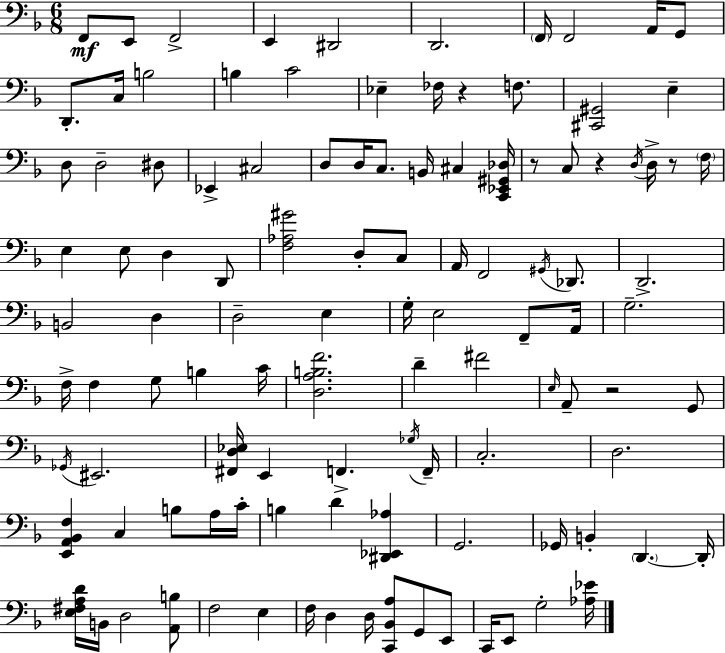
F2/e E2/e F2/h E2/q D#2/h D2/h. F2/s F2/h A2/s G2/e D2/e. C3/s B3/h B3/q C4/h Eb3/q Fb3/s R/q F3/e. [C#2,G#2]/h E3/q D3/e D3/h D#3/e Eb2/q C#3/h D3/e D3/s C3/e. B2/s C#3/q [C2,Eb2,G#2,Db3]/s R/e C3/e R/q {D3/s} D3/s R/e F3/s E3/q E3/e D3/q D2/e [F3,Ab3,G#4]/h D3/e C3/e A2/s F2/h {G#2/s} Db2/e. D2/h. B2/h D3/q D3/h E3/q G3/s E3/h F2/e A2/s G3/h. F3/s F3/q G3/e B3/q C4/s [D3,A3,B3,F4]/h. D4/q F#4/h {E3/s} A2/e R/h G2/e {Gb2/s} E#2/h. [F#2,D3,Eb3]/s E2/q F2/q. {Gb3/s} F2/s C3/h. D3/h. [E2,A2,Bb2,F3]/q C3/q B3/e A3/s C4/s B3/q D4/q [D#2,Eb2,Ab3]/q G2/h. Gb2/s B2/q D2/q. D2/s [E3,F#3,A3,D4]/s B2/s D3/h [A2,B3]/e F3/h E3/q F3/s D3/q D3/s [C2,Bb2,A3]/e G2/e E2/e C2/s E2/e G3/h [Ab3,Eb4]/s